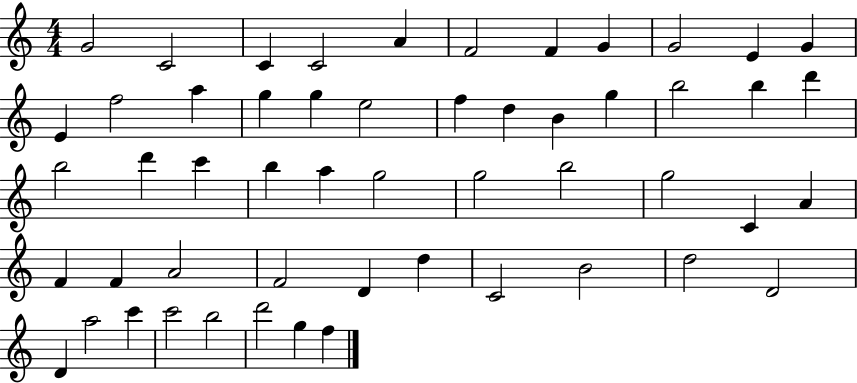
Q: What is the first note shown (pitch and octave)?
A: G4